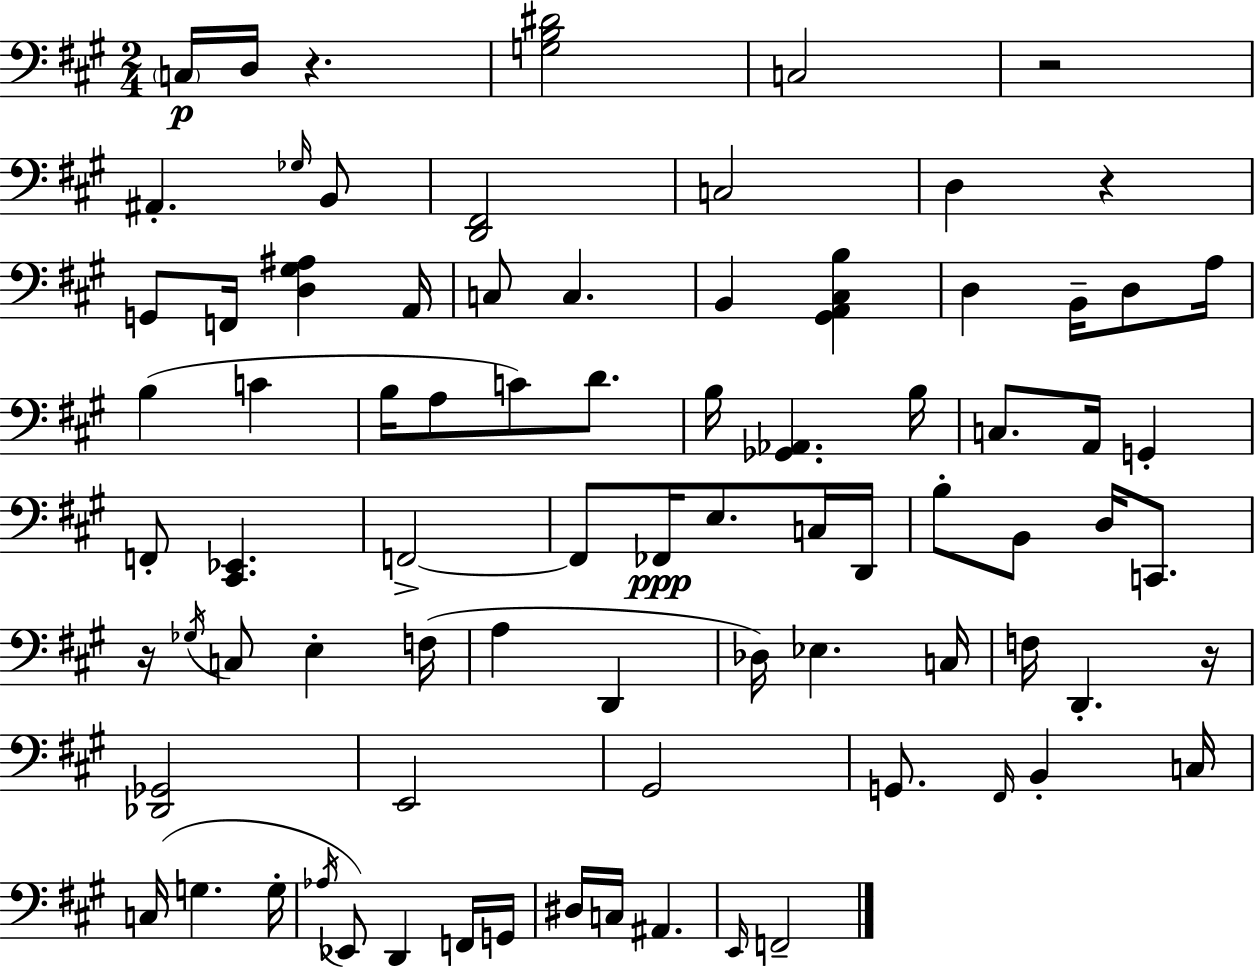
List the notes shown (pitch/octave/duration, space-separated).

C3/s D3/s R/q. [G3,B3,D#4]/h C3/h R/h A#2/q. {Gb3/s} B2/e [D2,F#2]/h C3/h D3/q R/q G2/e F2/s [D3,G#3,A#3]/q A2/s C3/e C3/q. B2/q [G#2,A2,C#3,B3]/q D3/q B2/s D3/e A3/s B3/q C4/q B3/s A3/e C4/e D4/e. B3/s [Gb2,Ab2]/q. B3/s C3/e. A2/s G2/q F2/e [C#2,Eb2]/q. F2/h F2/e Fb2/s E3/e. C3/s D2/s B3/e B2/e D3/s C2/e. R/s {Gb3/s} C3/e E3/q F3/s A3/q D2/q Db3/s Eb3/q. C3/s F3/s D2/q. R/s [Db2,Gb2]/h E2/h G#2/h G2/e. {F#2/s} B2/q C3/s C3/s G3/q. G3/s {Ab3/s} Eb2/e D2/q F2/s G2/s D#3/s C3/s A#2/q. {E2/s} F2/h